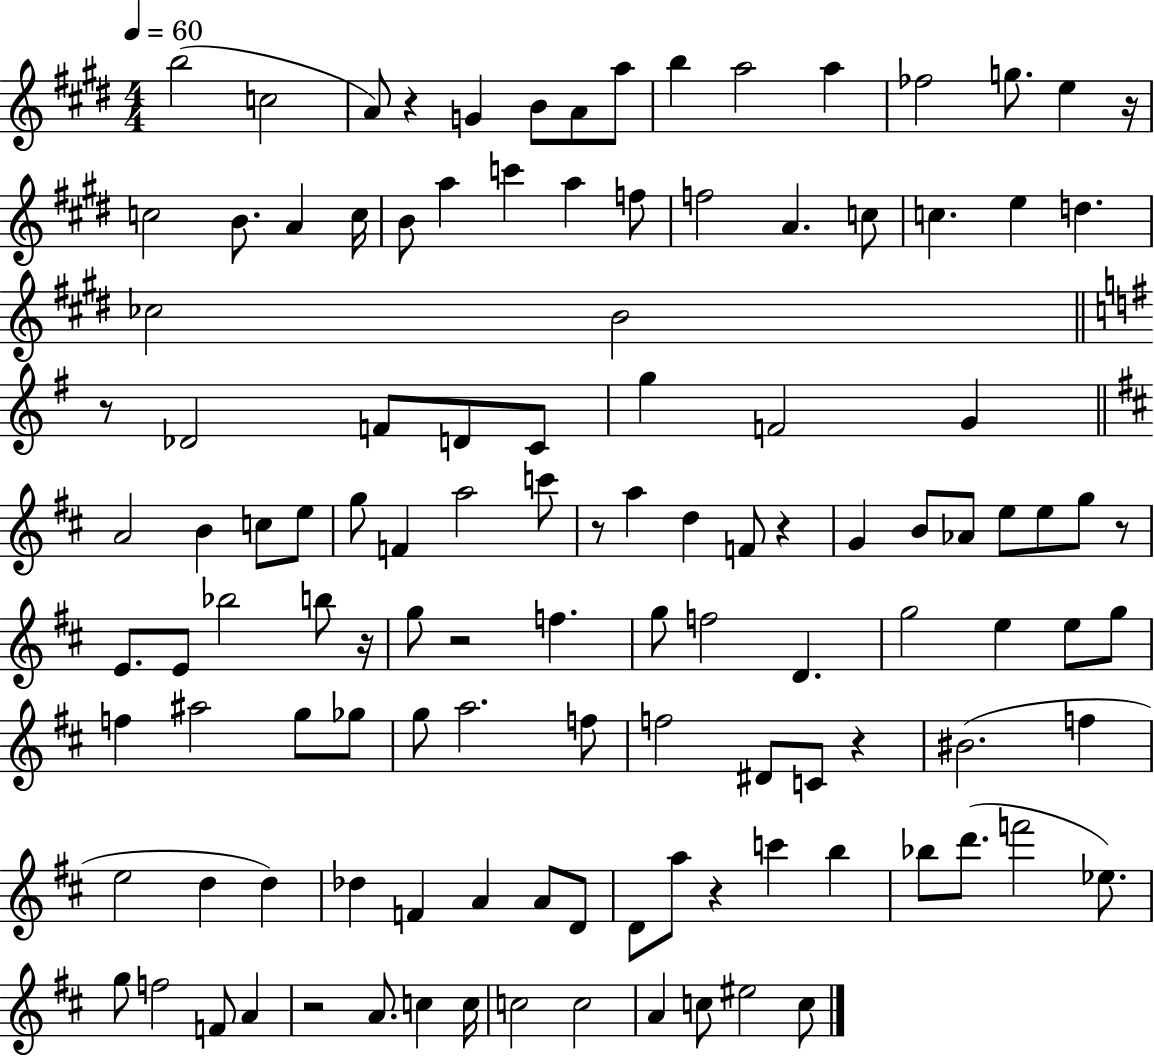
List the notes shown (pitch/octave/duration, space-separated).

B5/h C5/h A4/e R/q G4/q B4/e A4/e A5/e B5/q A5/h A5/q Fb5/h G5/e. E5/q R/s C5/h B4/e. A4/q C5/s B4/e A5/q C6/q A5/q F5/e F5/h A4/q. C5/e C5/q. E5/q D5/q. Cb5/h B4/h R/e Db4/h F4/e D4/e C4/e G5/q F4/h G4/q A4/h B4/q C5/e E5/e G5/e F4/q A5/h C6/e R/e A5/q D5/q F4/e R/q G4/q B4/e Ab4/e E5/e E5/e G5/e R/e E4/e. E4/e Bb5/h B5/e R/s G5/e R/h F5/q. G5/e F5/h D4/q. G5/h E5/q E5/e G5/e F5/q A#5/h G5/e Gb5/e G5/e A5/h. F5/e F5/h D#4/e C4/e R/q B#4/h. F5/q E5/h D5/q D5/q Db5/q F4/q A4/q A4/e D4/e D4/e A5/e R/q C6/q B5/q Bb5/e D6/e. F6/h Eb5/e. G5/e F5/h F4/e A4/q R/h A4/e. C5/q C5/s C5/h C5/h A4/q C5/e E#5/h C5/e